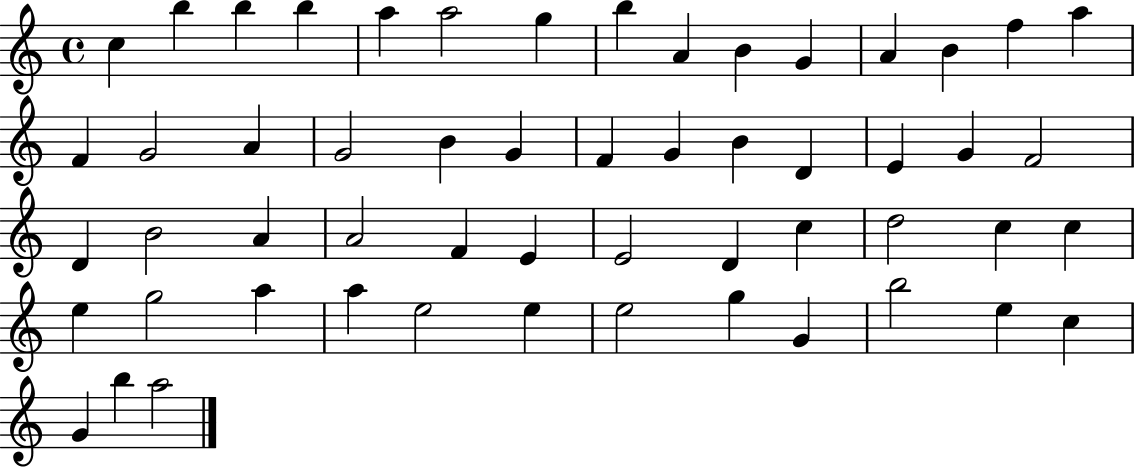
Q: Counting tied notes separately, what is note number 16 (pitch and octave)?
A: F4